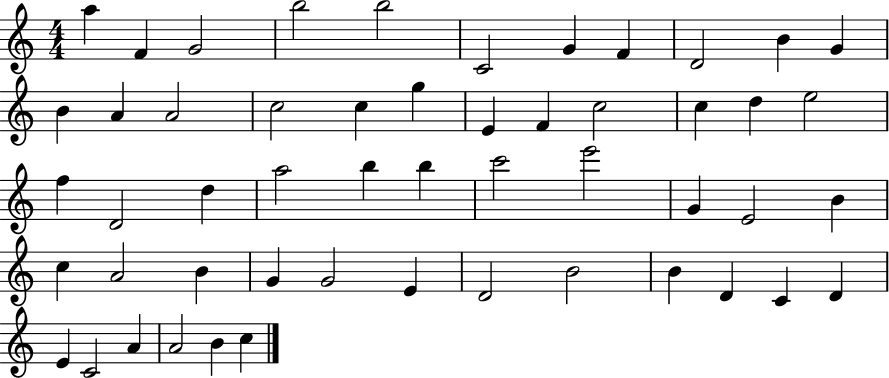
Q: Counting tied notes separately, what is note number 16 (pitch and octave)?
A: C5